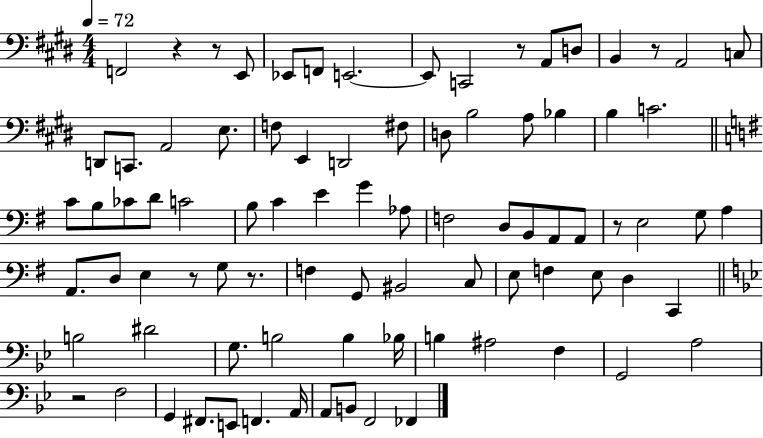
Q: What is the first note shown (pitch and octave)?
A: F2